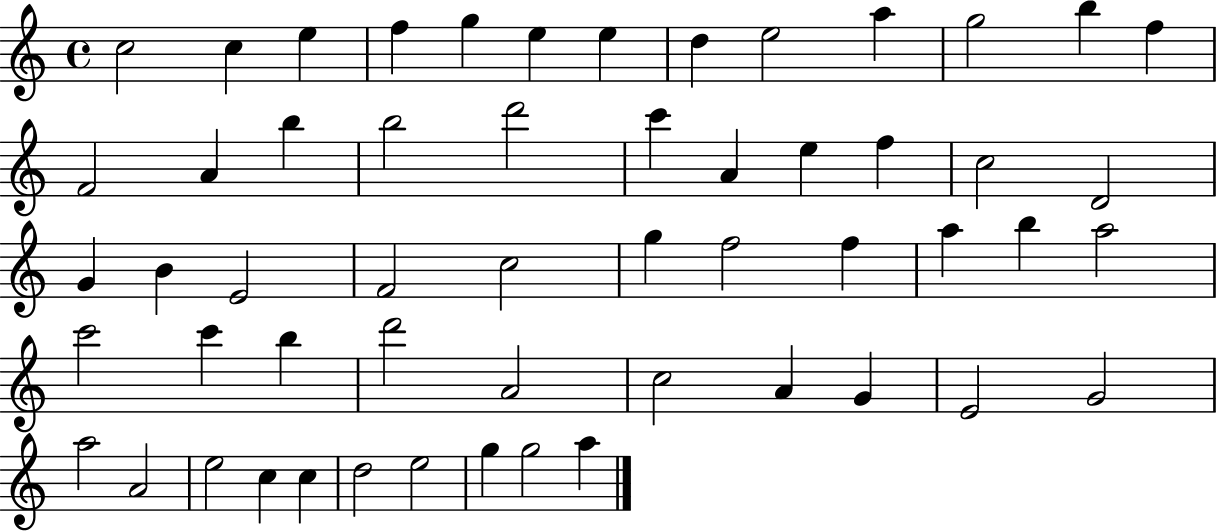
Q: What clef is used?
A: treble